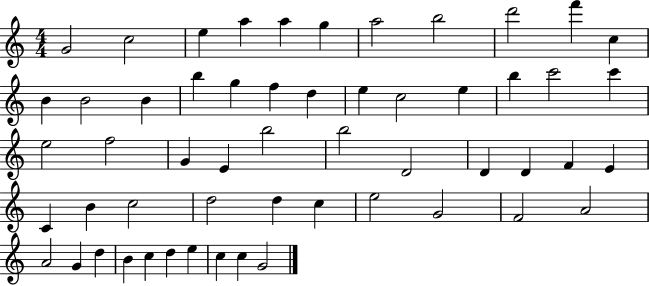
{
  \clef treble
  \numericTimeSignature
  \time 4/4
  \key c \major
  g'2 c''2 | e''4 a''4 a''4 g''4 | a''2 b''2 | d'''2 f'''4 c''4 | \break b'4 b'2 b'4 | b''4 g''4 f''4 d''4 | e''4 c''2 e''4 | b''4 c'''2 c'''4 | \break e''2 f''2 | g'4 e'4 b''2 | b''2 d'2 | d'4 d'4 f'4 e'4 | \break c'4 b'4 c''2 | d''2 d''4 c''4 | e''2 g'2 | f'2 a'2 | \break a'2 g'4 d''4 | b'4 c''4 d''4 e''4 | c''4 c''4 g'2 | \bar "|."
}